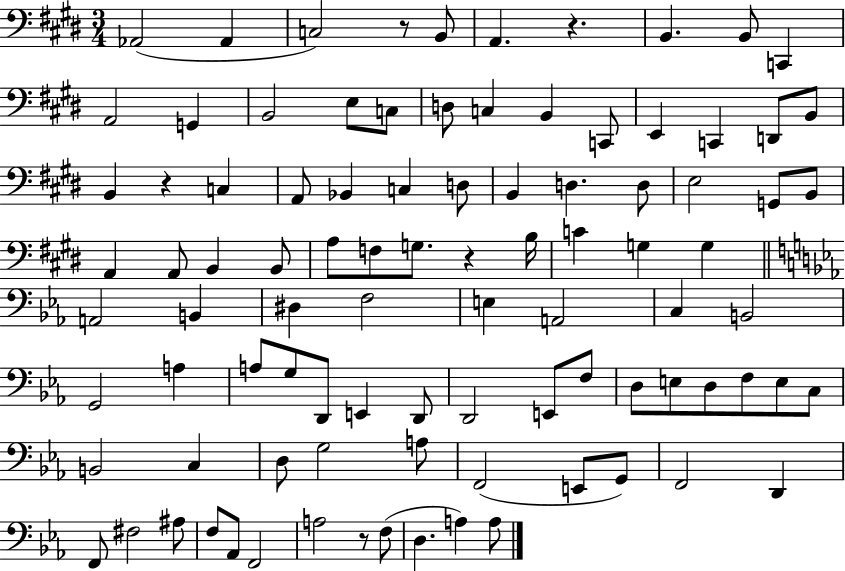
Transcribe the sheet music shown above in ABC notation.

X:1
T:
M:3/4
L:1/8
K:E clef=bass
(_A,,4 _A,,2 | =C,4) z B,, | A,,3 z3 | B,,3 B,, =C,,2 |
A,,4 =G,,2 | B,,4 E, =C, | =D, =C,2 B,,2 =C,, | E,,2 =C,,2 =D,, B,, |
B,,2 z2 =C,2 | A,, _B,,2 =C,2 =D, | B,,2 =D,3 =D, | E,4 =G,, B,, |
A,,2 A,, B,,2 B,, | A, =F, =G,3/2 z2 B,/2 | =C2 =G,2 =G,2 ||
K:Eb clef=bass
=A,,4 =B,,2 | ^D,2 F,4 | =E,2 =A,,4 | C,2 =B,,4 |
G,,4 =A,2 | =A, G, D,, =E,,2 D,, | D,,4 =E,, F, | D, =E, D, F, =E, C, |
=B,,4 C,2 | D, G,4 =A, | (F,,4 =E,, G,,) | F,,4 D,,2 |
F,, ^F,4 ^A, | F, A,, F,,4 | =A,4 z (F, | D,3 =A,2) =A, |]